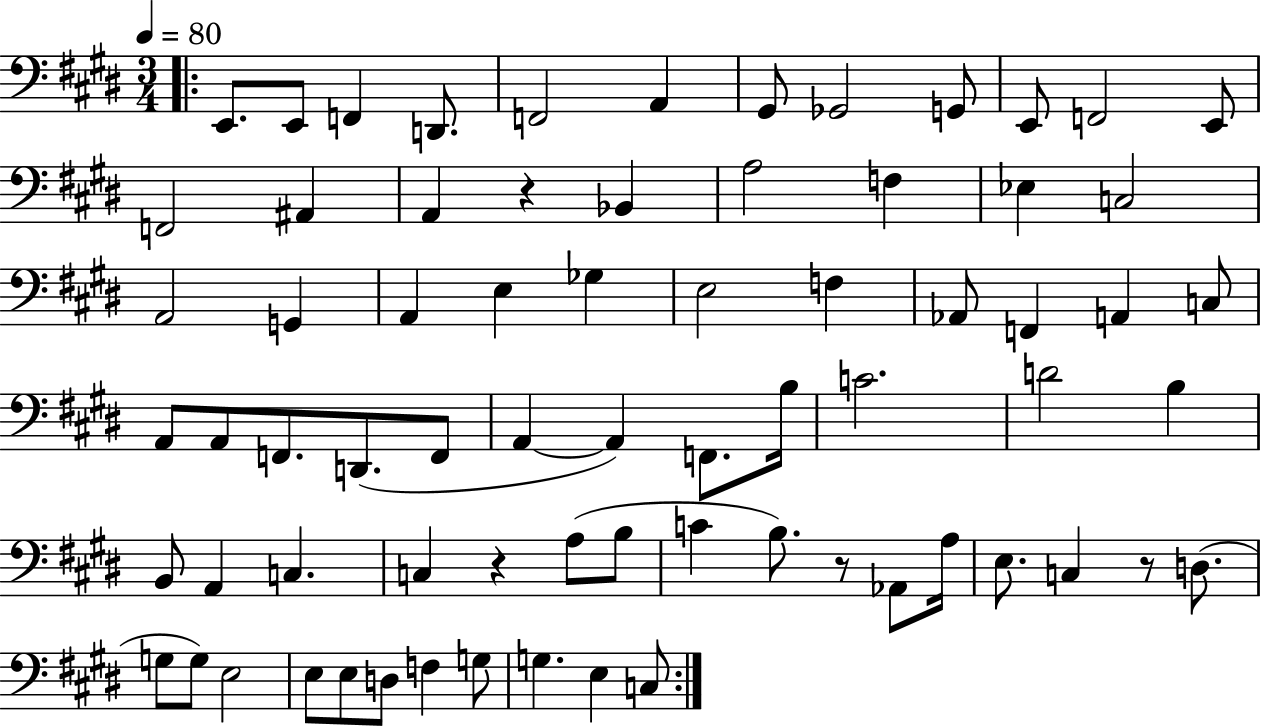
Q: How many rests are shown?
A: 4